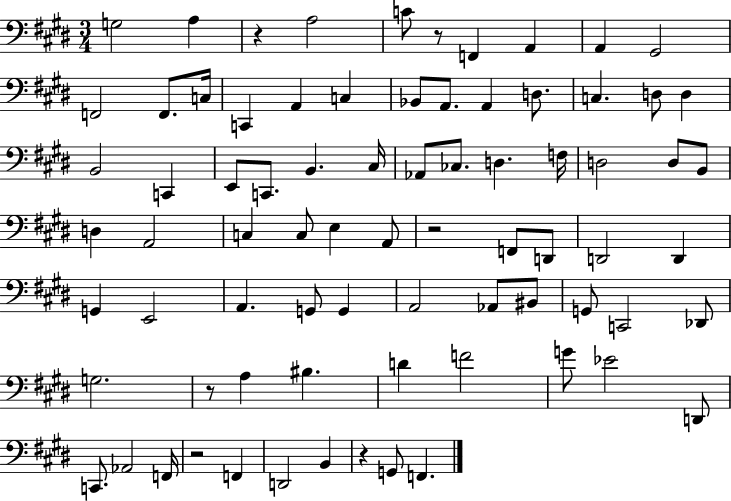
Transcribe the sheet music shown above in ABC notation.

X:1
T:
M:3/4
L:1/8
K:E clef=bass
=G,4 A,2 | z2 A,4 | =C z =F,,2 A,,2 | A,,2 G,,4 |
=F,,4 =F,,3/2 =C,/2 | =C,,2 A,,2 =C,2 | _B,, A,,3/2 A,,2 =D,3/2 | =C,3 =D, =D,2 |
B,,4 =C,,2 | E,, =C,,3/2 B,,3 ^C,/2 | _A,, _C,3/2 =D,3 =F,/2 | =D,4 =D, B,, |
=D,2 A,,4 | =C,2 =C, E,2 A,, | z4 =F,, =D,, | =D,,4 =D,,2 |
=G,,2 E,,4 | A,,3 =G,, =G,,2 | A,,4 _A,, ^B,, | =G,, =C,,4 _D,, |
=G,6 | z A,2 ^B,3 | =D2 =F4 | =G _E4 =D,, |
=C,,3/2 _A,,4 =F,,/2 | z4 =F,,2 | =D,,4 B,,2 | z2 =G,, =F,,3 |]